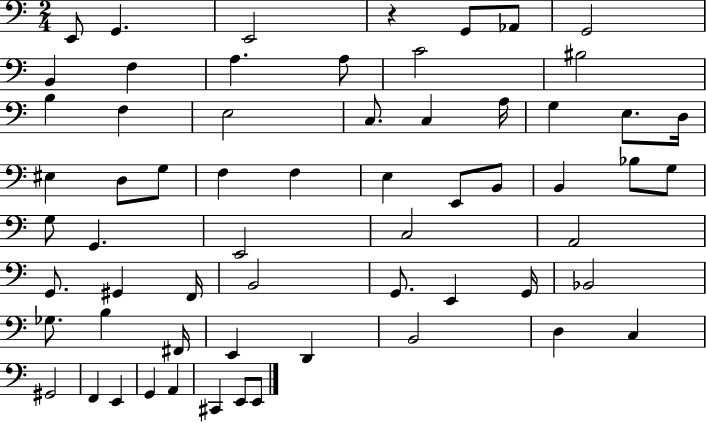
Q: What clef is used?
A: bass